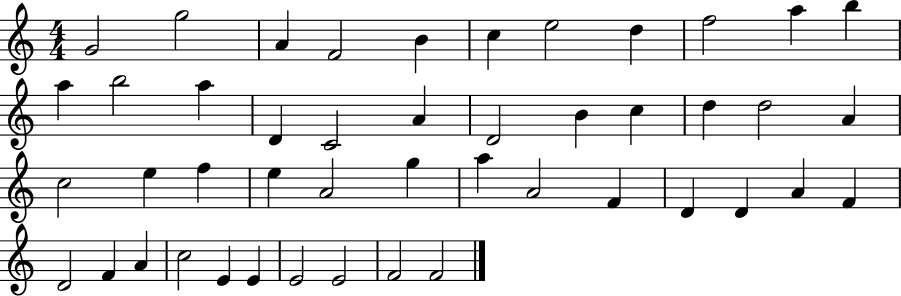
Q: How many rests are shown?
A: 0